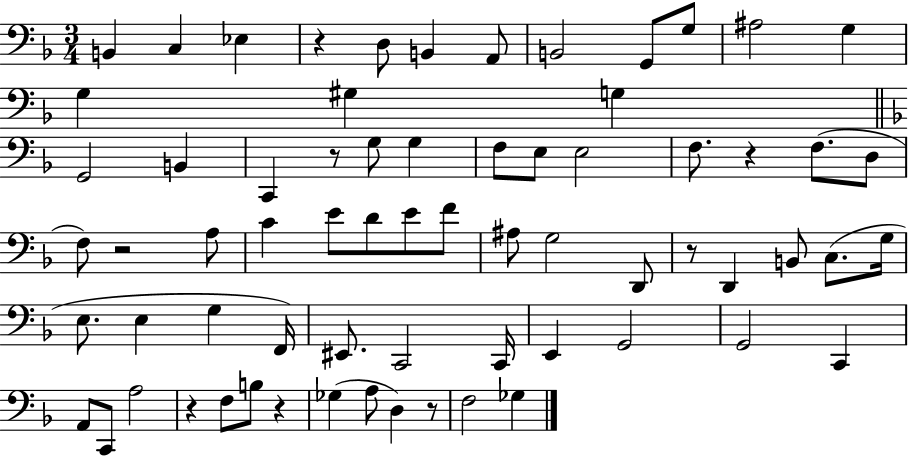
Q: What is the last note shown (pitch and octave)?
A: Gb3